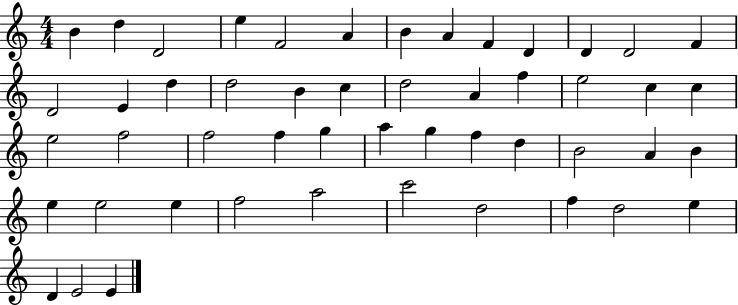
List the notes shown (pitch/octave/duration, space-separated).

B4/q D5/q D4/h E5/q F4/h A4/q B4/q A4/q F4/q D4/q D4/q D4/h F4/q D4/h E4/q D5/q D5/h B4/q C5/q D5/h A4/q F5/q E5/h C5/q C5/q E5/h F5/h F5/h F5/q G5/q A5/q G5/q F5/q D5/q B4/h A4/q B4/q E5/q E5/h E5/q F5/h A5/h C6/h D5/h F5/q D5/h E5/q D4/q E4/h E4/q